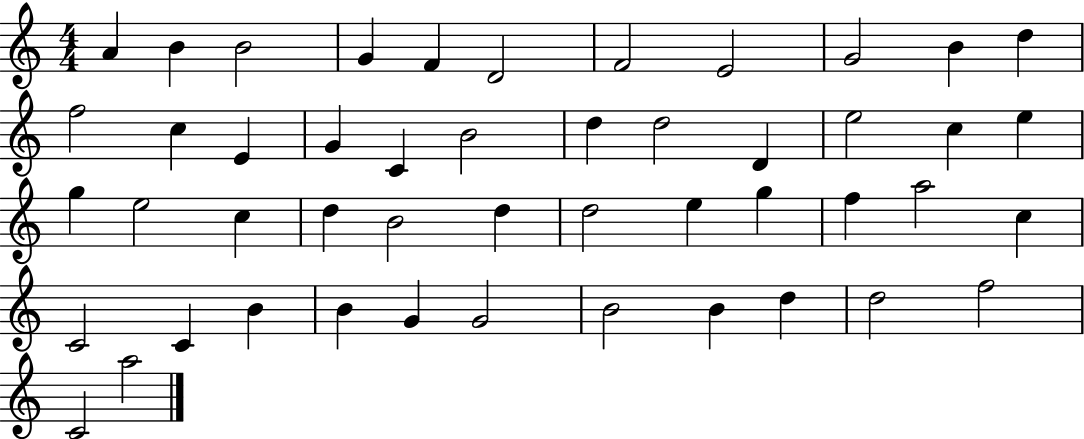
X:1
T:
M:4/4
L:1/8
K:C
A2 B2 B4 | G2 F2 D4 | F4 E4 | G4 B2 d2 |
f4 c2 E2 | G2 C2 B4 | d2 d4 D2 | e4 c2 e2 |
g2 e4 c2 | d2 B4 d2 | d4 e2 g2 | f2 a4 c2 |
C4 C2 B2 | B2 G2 G4 | B4 B2 d2 | d4 f4 |
C4 a4 |]